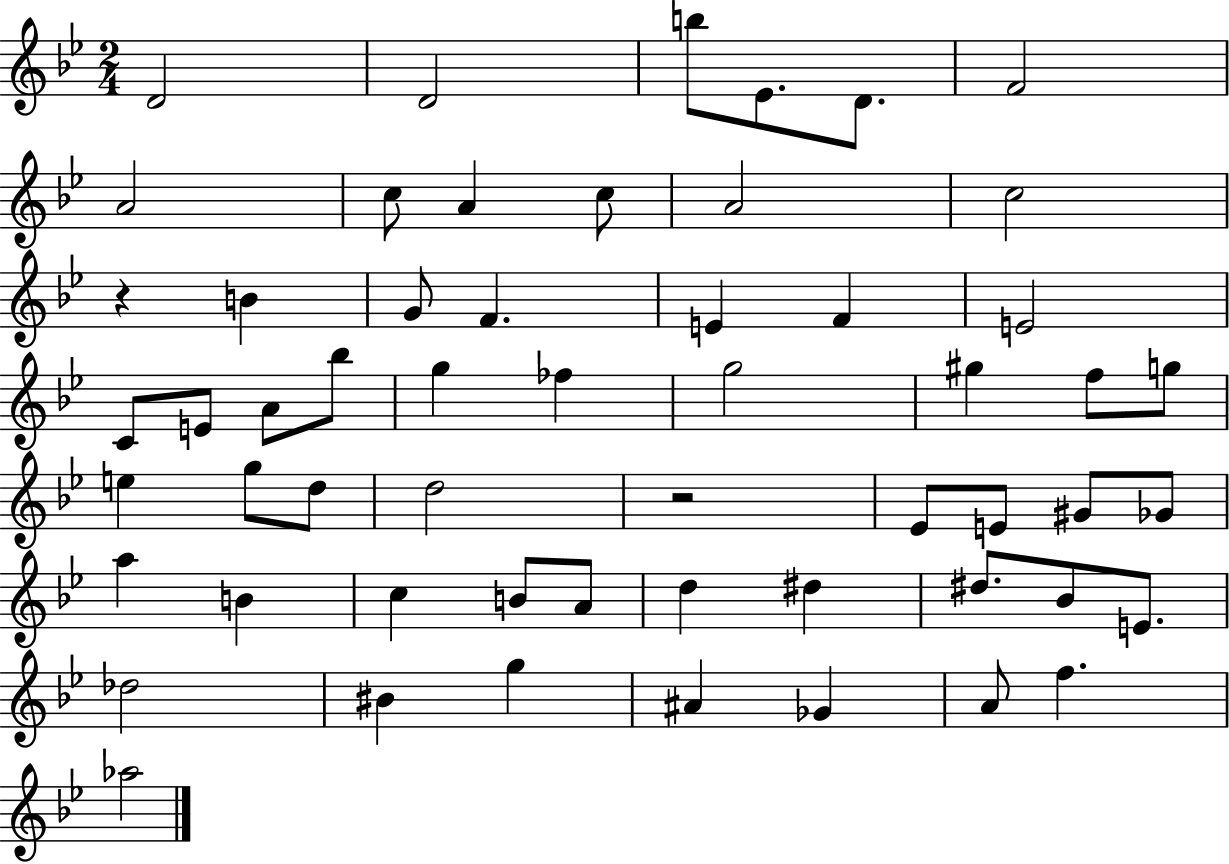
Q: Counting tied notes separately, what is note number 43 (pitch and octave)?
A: D#5